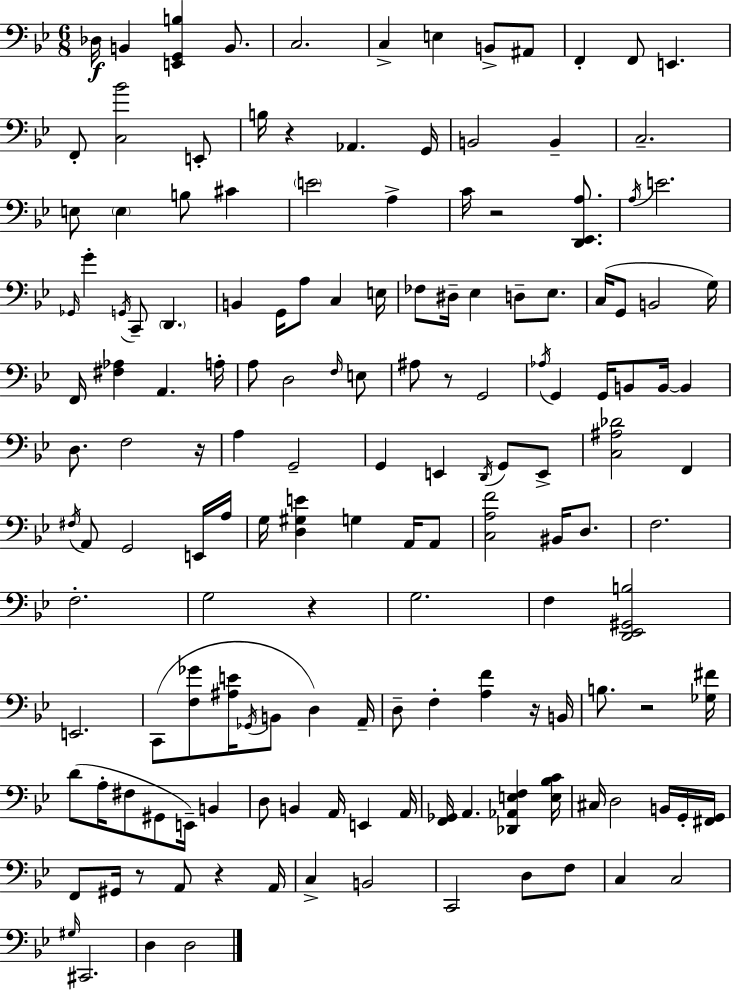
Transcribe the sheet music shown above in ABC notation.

X:1
T:
M:6/8
L:1/8
K:Bb clef=bass
!f!_D,/2 =B,,2 [=E,,G,,=B,]2 =B,,3/2 | C,6 | !accent!C,2 =E,2 !accent!=B,, ^A,, | .F,,2 F,, =E,,3 |
.F,, [C,B]4 .=E,, | =B,/2 z2 _A,,3 G,,/2 | =B,,4 !tenuto!=B,,2 | !tenuto!C,6 |
=E, =E,2 =B, ^C2 | =E4 !accent!A,2 | C/2 z4 [D,,E,,A,]3/2 | {/A,/2} =E6 |
{_G,,/2} .=G2 {/=G,,/2} !tenuto!C,, D,,3 | =B,,2 G,,/2 A, C,2 =E,/2 | _F, !tenuto!^D,/2 E,2 !tenuto!=D, E,3/2 | (C,/2 G,, =B,,4 G,/2) |
F,,/2 [^F,_A,]2 =A,,3 .=A,/2 | A, D,4 {F,/2} =E, | ^A, z G,,4 | {/_A,/2} G,,2 G,,/2 =B,, =B,,/2- =B,,2 |
D,3/2 F,4 z/2 | A,2 !tenuto!G,,4 | G,,2 =E,,2 {/D,,/2} G,, !accent!=E,, | [C,^A,_D]4 F,,2 |
{/^F,/2} A,, G,,4 =E,,/2 A,/2 | G,/2 [D,^G,=E]2 =G,2 A,,/2 A,, | [C,A,F]4 ^B,,/2 D,3/2 | F,6 |
.F,6 | G,4 z2 | G,6 | F,2 [D,,E,,^G,,=B,]4 |
=E,,6 | (C,, [F,_G] [^A,=E]/2 {/_G,,/2} =B,, D,2) !tenuto!=A,,/2 | !tenuto!D, .F,2 [A,F]2 z/2 =B,,/2 | =B,3/2 z4 [_G,^F]/2 |
(D .A,/2 ^F, ^G,, !tenuto!=E,,/2) =B,,2 | D, =B,,2 A,,/2 =E,,2 A,,/2 | [F,,_G,,]/2 A,,3 [_D,,_A,,=E,F,]2 [=E,B,C]/2 | ^C,/2 D,4 =B,,/2 .G,,/2 [^F,,G,,]/2 |
F,, ^G,,/2 z A,, z2 A,,/2 | !accent!C,2 =B,,4 | C,,4 D, F, | C,2 C,4 |
{^G,/2} ^C,,6 | D,2 D,4 |]